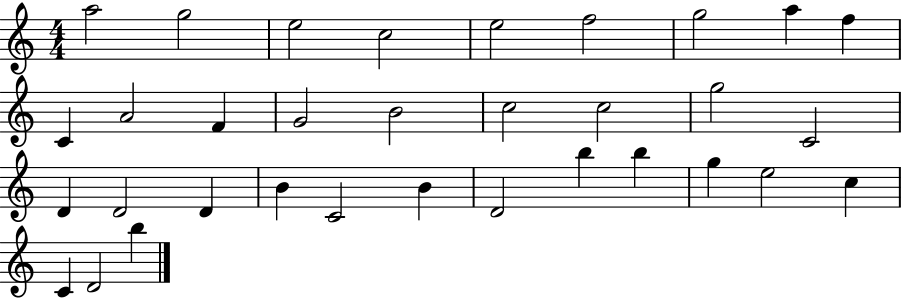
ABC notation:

X:1
T:
M:4/4
L:1/8
K:C
a4 g4 | e4 c4 | e4 f4 | g4 a2 f2 |
C2 A4 F2 | G4 B4 | c4 c4 | g4 C4 |
D2 D4 D2 | B2 C4 B2 | D4 b2 b2 | g2 e4 c2 |
C2 D4 b2 |]